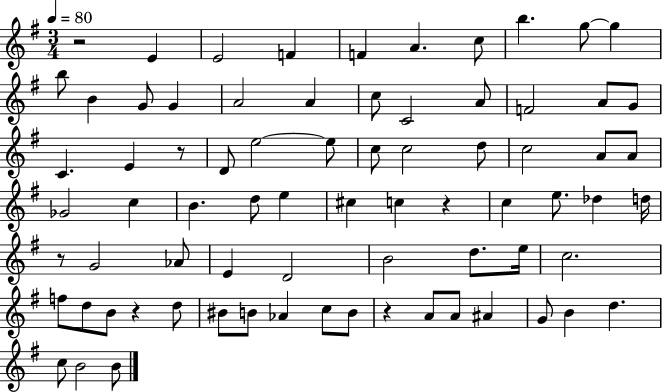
{
  \clef treble
  \numericTimeSignature
  \time 3/4
  \key g \major
  \tempo 4 = 80
  r2 e'4 | e'2 f'4 | f'4 a'4. c''8 | b''4. g''8~ g''4 | \break b''8 b'4 g'8 g'4 | a'2 a'4 | c''8 c'2 a'8 | f'2 a'8 g'8 | \break c'4. e'4 r8 | d'8 e''2~ e''8 | c''8 c''2 d''8 | c''2 a'8 a'8 | \break ges'2 c''4 | b'4. d''8 e''4 | cis''4 c''4 r4 | c''4 e''8. des''4 d''16 | \break r8 g'2 aes'8 | e'4 d'2 | b'2 d''8. e''16 | c''2. | \break f''8 d''8 b'8 r4 d''8 | bis'8 b'8 aes'4 c''8 b'8 | r4 a'8 a'8 ais'4 | g'8 b'4 d''4. | \break c''8 b'2 b'8 | \bar "|."
}